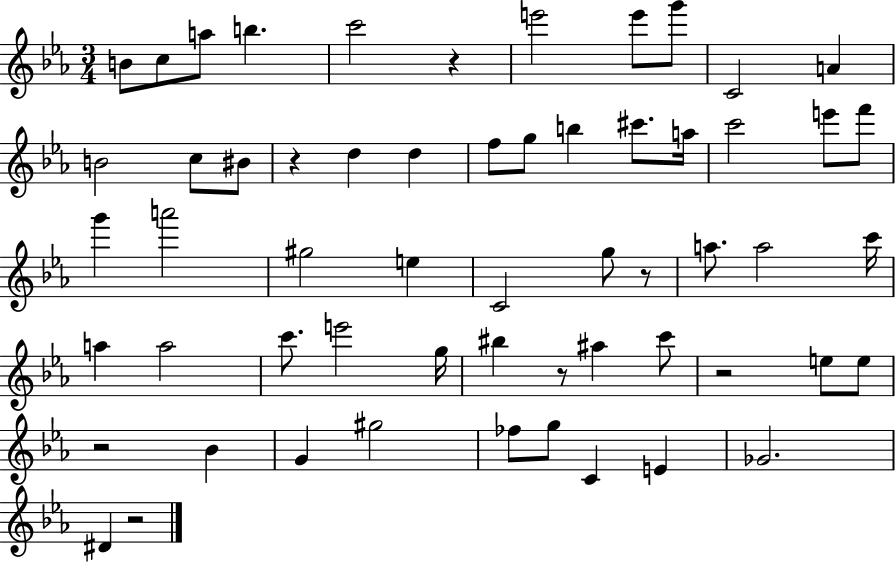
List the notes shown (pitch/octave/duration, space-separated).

B4/e C5/e A5/e B5/q. C6/h R/q E6/h E6/e G6/e C4/h A4/q B4/h C5/e B#4/e R/q D5/q D5/q F5/e G5/e B5/q C#6/e. A5/s C6/h E6/e F6/e G6/q A6/h G#5/h E5/q C4/h G5/e R/e A5/e. A5/h C6/s A5/q A5/h C6/e. E6/h G5/s B#5/q R/e A#5/q C6/e R/h E5/e E5/e R/h Bb4/q G4/q G#5/h Fb5/e G5/e C4/q E4/q Gb4/h. D#4/q R/h